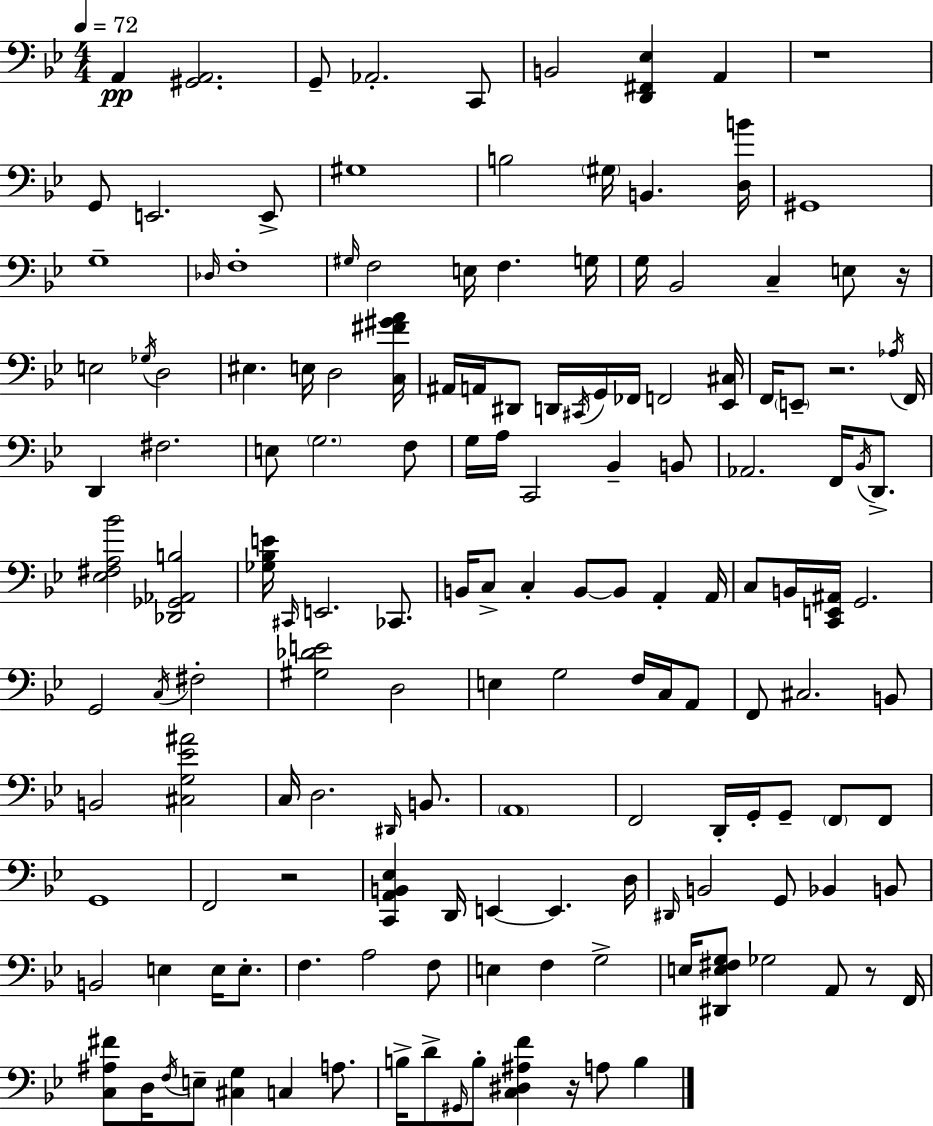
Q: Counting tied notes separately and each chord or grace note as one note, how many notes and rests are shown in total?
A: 153